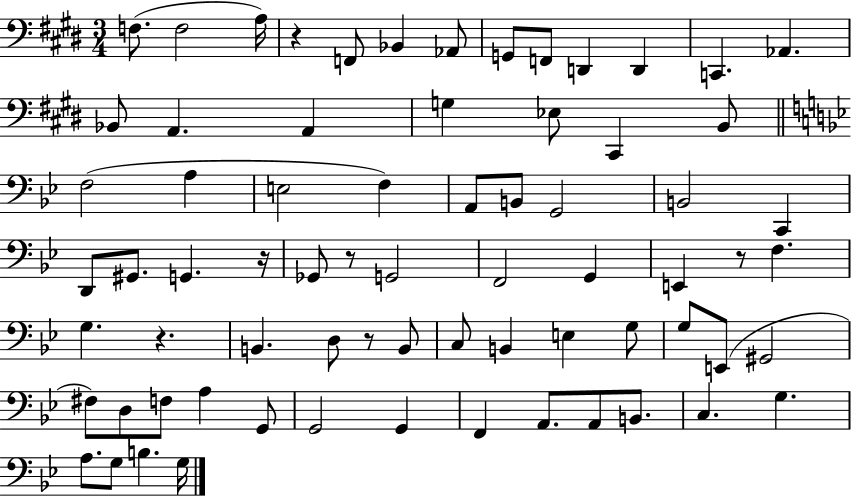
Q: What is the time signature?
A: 3/4